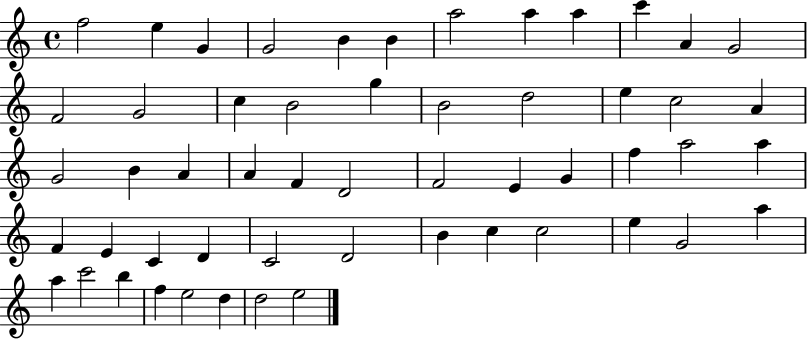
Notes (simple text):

F5/h E5/q G4/q G4/h B4/q B4/q A5/h A5/q A5/q C6/q A4/q G4/h F4/h G4/h C5/q B4/h G5/q B4/h D5/h E5/q C5/h A4/q G4/h B4/q A4/q A4/q F4/q D4/h F4/h E4/q G4/q F5/q A5/h A5/q F4/q E4/q C4/q D4/q C4/h D4/h B4/q C5/q C5/h E5/q G4/h A5/q A5/q C6/h B5/q F5/q E5/h D5/q D5/h E5/h